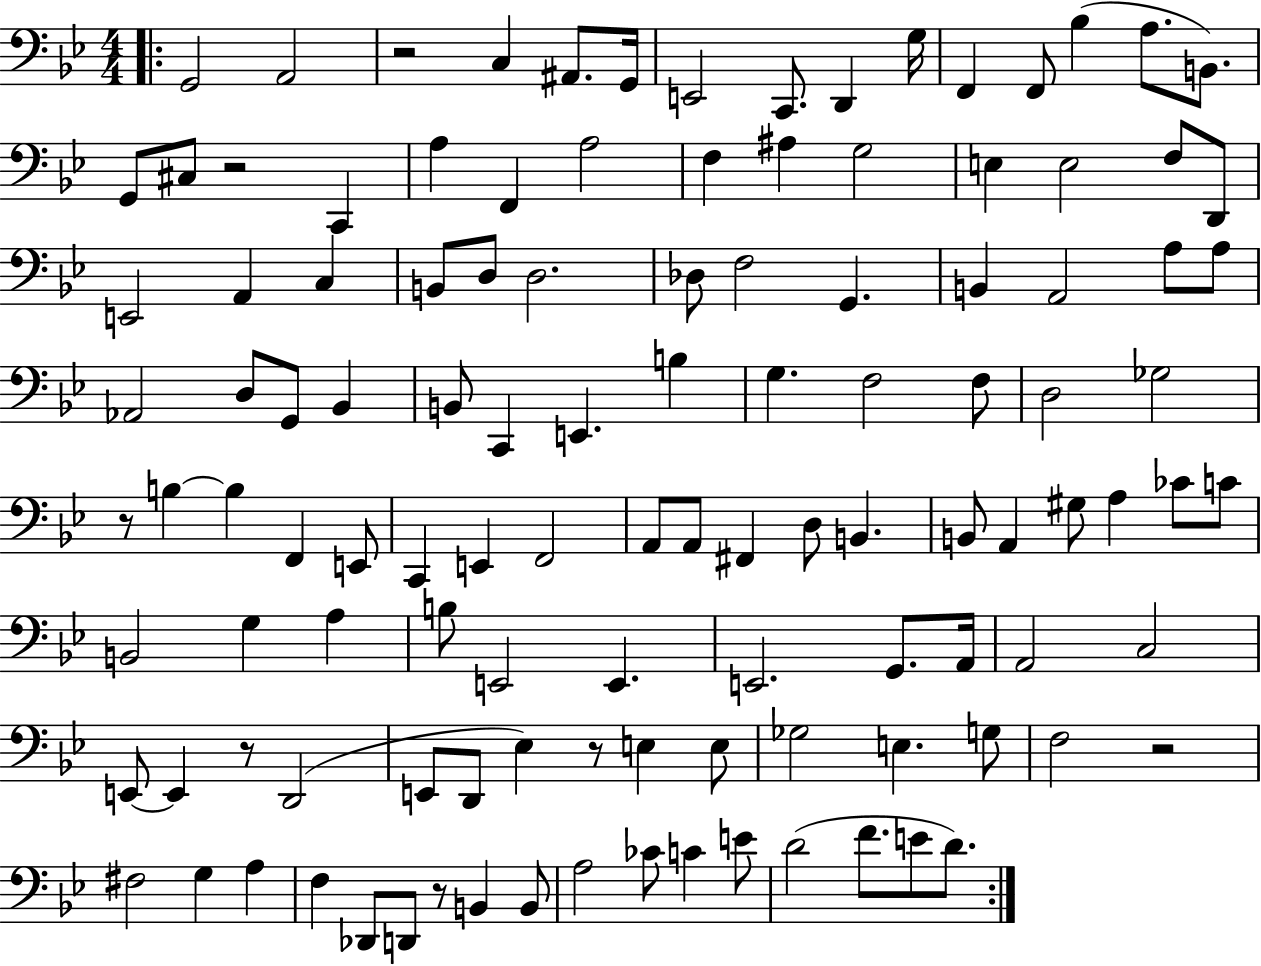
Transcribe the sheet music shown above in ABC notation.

X:1
T:
M:4/4
L:1/8
K:Bb clef=bass
|: G,,4 A,,4 | z4 C,2 ^A,,3/2 G,,/2 | =E,,4 C,,3/2 D,,2 G,/2 | F,,2 F,, (B,2 A,3/2 =B,,3/2) |
G,, ^C, z4 =C,,2 | A,2 F,,2 A,4 | F,2 ^A,2 G,4 | =E,2 =E,4 F, D,, |
=E,,4 A,,2 C,2 | =B,, D, D,6 | _D, F,4 G,,3 | =B,,2 A,,4 A, A, |
_A,,4 D, G,, B,,2 | =B,, C,,2 =E,,3 =B,2 | G,3 F,4 F, | D,4 _G,4 |
z =B,2- =B,2 F,,2 =E,, | C,,2 =E,,2 F,,4 | A,, A,, ^F,,2 D, =B,,3 | =B,, A,,2 ^G, A,2 _C =C |
=B,,4 G,2 A,2 | =B, =E,,4 =E,,3 | =E,,6 G,,3/2 A,,/2 | A,,4 C,4 |
=E,,- =E,,2 z (D,,4 | =E,, D,, _E,2) z =E,2 =E, | _G,4 =E,3 =G, | F,4 z4 |
^F,4 G,2 A,2 | F,2 _D,, =D,, z =B,,2 =B,, | A,4 _C =C2 =E | (D4 F3/2 =E D3/2) :|